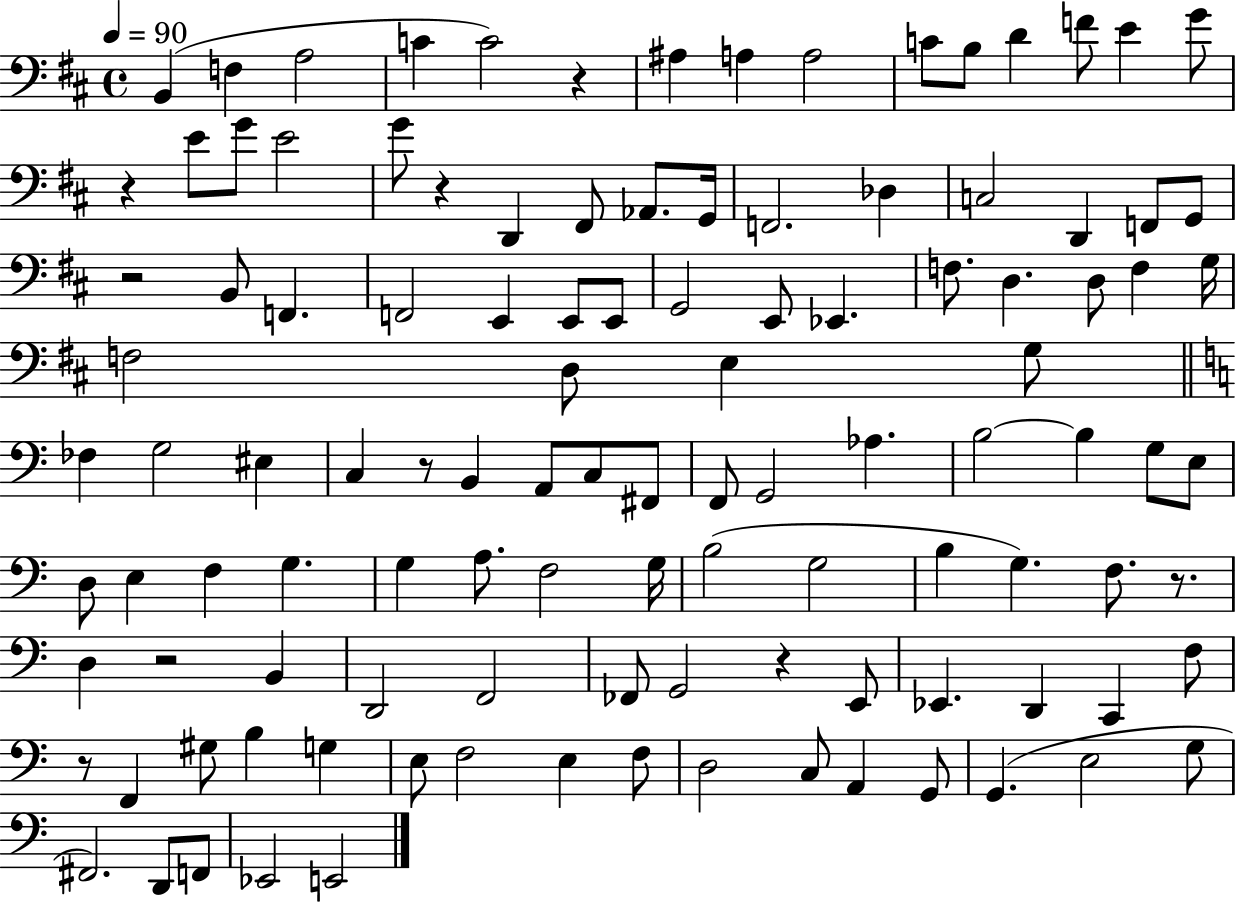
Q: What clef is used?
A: bass